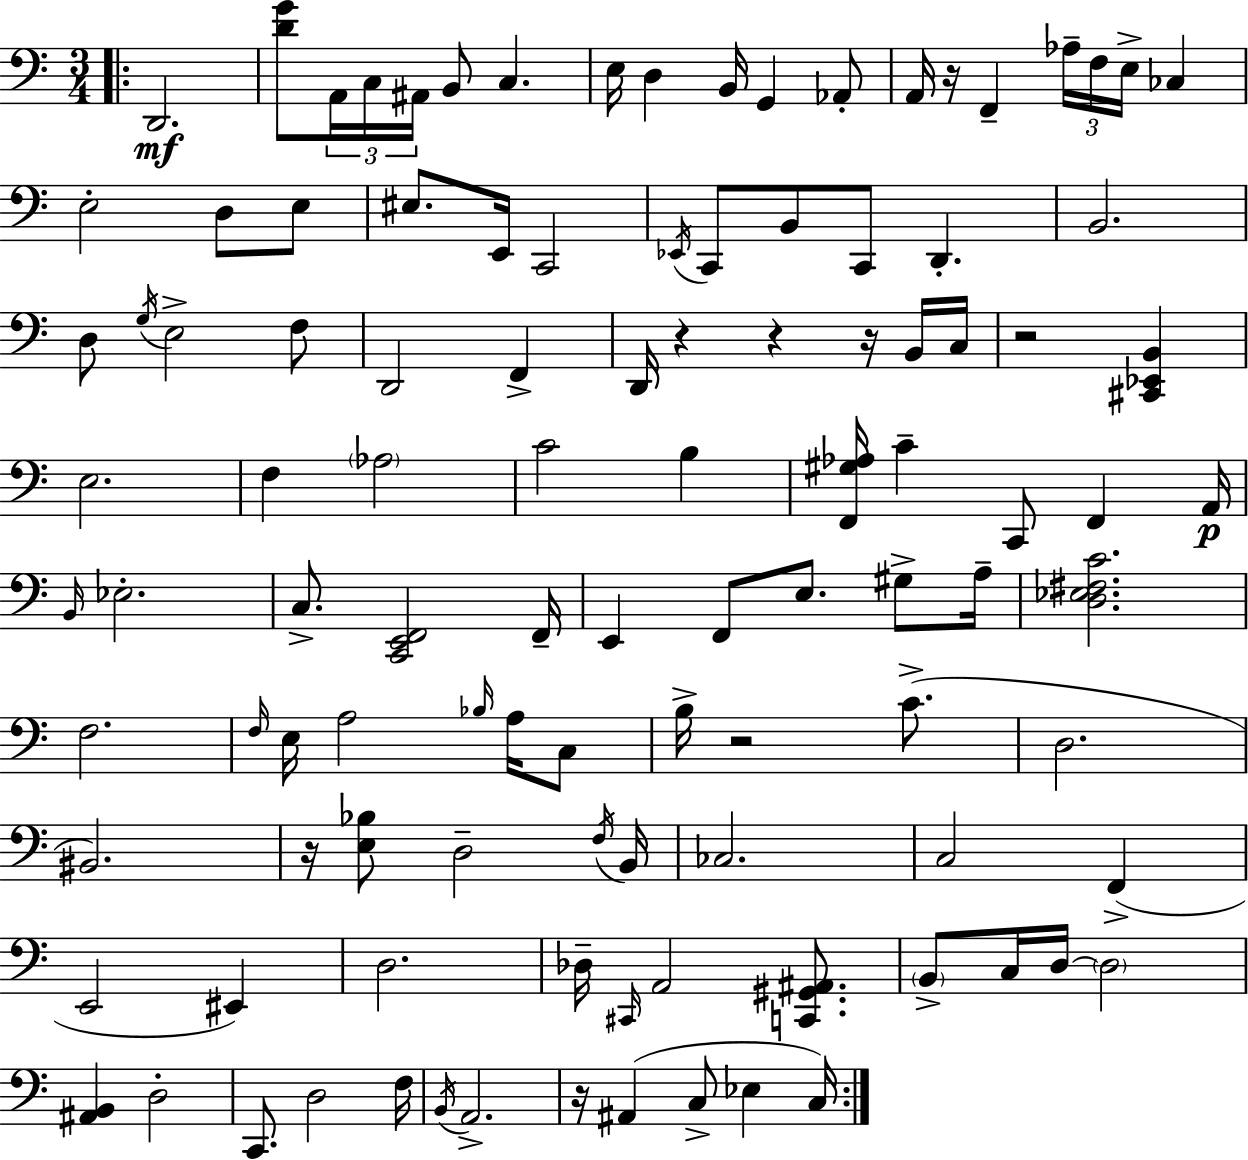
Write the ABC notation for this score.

X:1
T:
M:3/4
L:1/8
K:Am clef=bass
|: !mf!D,,6 | [DG] (3A,,/2 C,/2 ^A,,/2 B,, C,3 | E,/2 D,2 B,,/2 G,,2 ._A,, | A,,/2 z/2 !tenuto!F,,2 (3!tenuto!_A,/2 F,/2 !accent!E,/2 _C,2 |
.E,4 D, E, | ^E,3/2 =E,,/2 C,,4 | {/_E,,/2} C,, B,, C,, .D,,3 | B,,6 |
D, {/G,/2} !accent!E,4 F, | D,,4 !accent!F,,2 | D,,/2 z2 z2 z/2 B,,/2 C,/2 | z4 [^C,,_E,,B,,]2 |
E,6 | F,2 _A,4 | C4 B,2 | [F,,^G,_A,]/2 !tenuto!C2 C,, F,,2 !p!=A,,/2 |
{B,,/2} ._E,6 | !accent!C,3/2 [C,,E,,F,,]4 !tenuto!F,,/2 | E,,2 F,, E,3/2 !accent!^G, !tenuto!A,/2 | [D,_E,^F,C]6 |
F,6 | {F,/2} E,/2 A,4 {_B,/2} A,/2 C, | !accent!B,/2 z4 (!accent!C3/2 | D,6 |
^B,,6) | z/2 [E,_B,] !tenuto!D,4 {/F,/2} =B,,/2 | _C,6 | C,4 (!accent!F,,2 |
E,,4 ^E,,2) | D,6 | !tenuto!_D,/2 {^C,,/2} A,,4 [=C,,^G,,^A,,]3/2 | !accent!B,, C,/2 D,/2- D,4 |
[^A,,B,,]2 .D,4 | C,,3/2 D,4 F,/2 | {/B,,/2} !accent!A,,6 | z/2 (^A,,2 !accent!C, _E,2 C,/2) :|